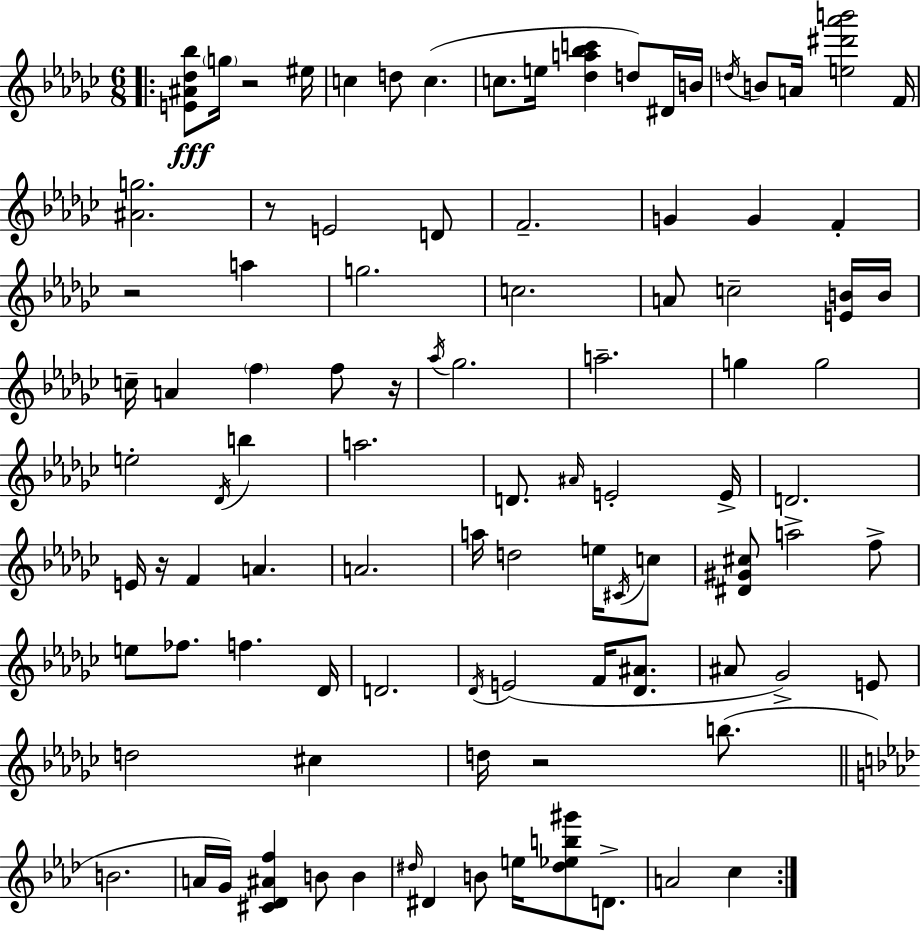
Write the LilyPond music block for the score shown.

{
  \clef treble
  \numericTimeSignature
  \time 6/8
  \key ees \minor
  \repeat volta 2 { \bar ".|:" <e' ais' des'' bes''>8\fff \parenthesize g''16 r2 eis''16 | c''4 d''8 c''4.( | c''8. e''16 <des'' a'' bes'' c'''>4 d''8) dis'16 b'16 | \acciaccatura { d''16 } b'8 a'16 <e'' dis''' aes''' b'''>2 f'16 | \break <ais' g''>2. | r8 e'2 d'8 | f'2.-- | g'4 g'4 f'4-. | \break r2 a''4 | g''2. | c''2. | a'8 c''2-- <e' b'>16 b'16 | \break c''16-- a'4 \parenthesize f''4 f''8 r16 | \acciaccatura { aes''16 } ges''2. | a''2.-- | g''4 g''2 | \break e''2-. \acciaccatura { des'16 } b''4 | a''2. | d'8. \grace { ais'16 } e'2-. e'16-> | d'2. | \break e'16 r16 f'4 a'4. | a'2. | a''16 d''2 e''16 \acciaccatura { cis'16 } c''8 | <dis' gis' cis''>8 a''2-> f''8-> | \break e''8 fes''8. f''4. des'16 | d'2. | \acciaccatura { des'16 } e'2( f'16 <des' ais'>8. | ais'8 ges'2->) e'8 | \break d''2 cis''4 | d''16 r2 b''8.( | \bar "||" \break \key aes \major b'2. | a'16 g'16) <cis' des' ais' f''>4 b'8 b'4 | \grace { dis''16 } dis'4 b'8 e''16 <dis'' ees'' b'' gis'''>8 d'8.-> | a'2 c''4 | \break }
}